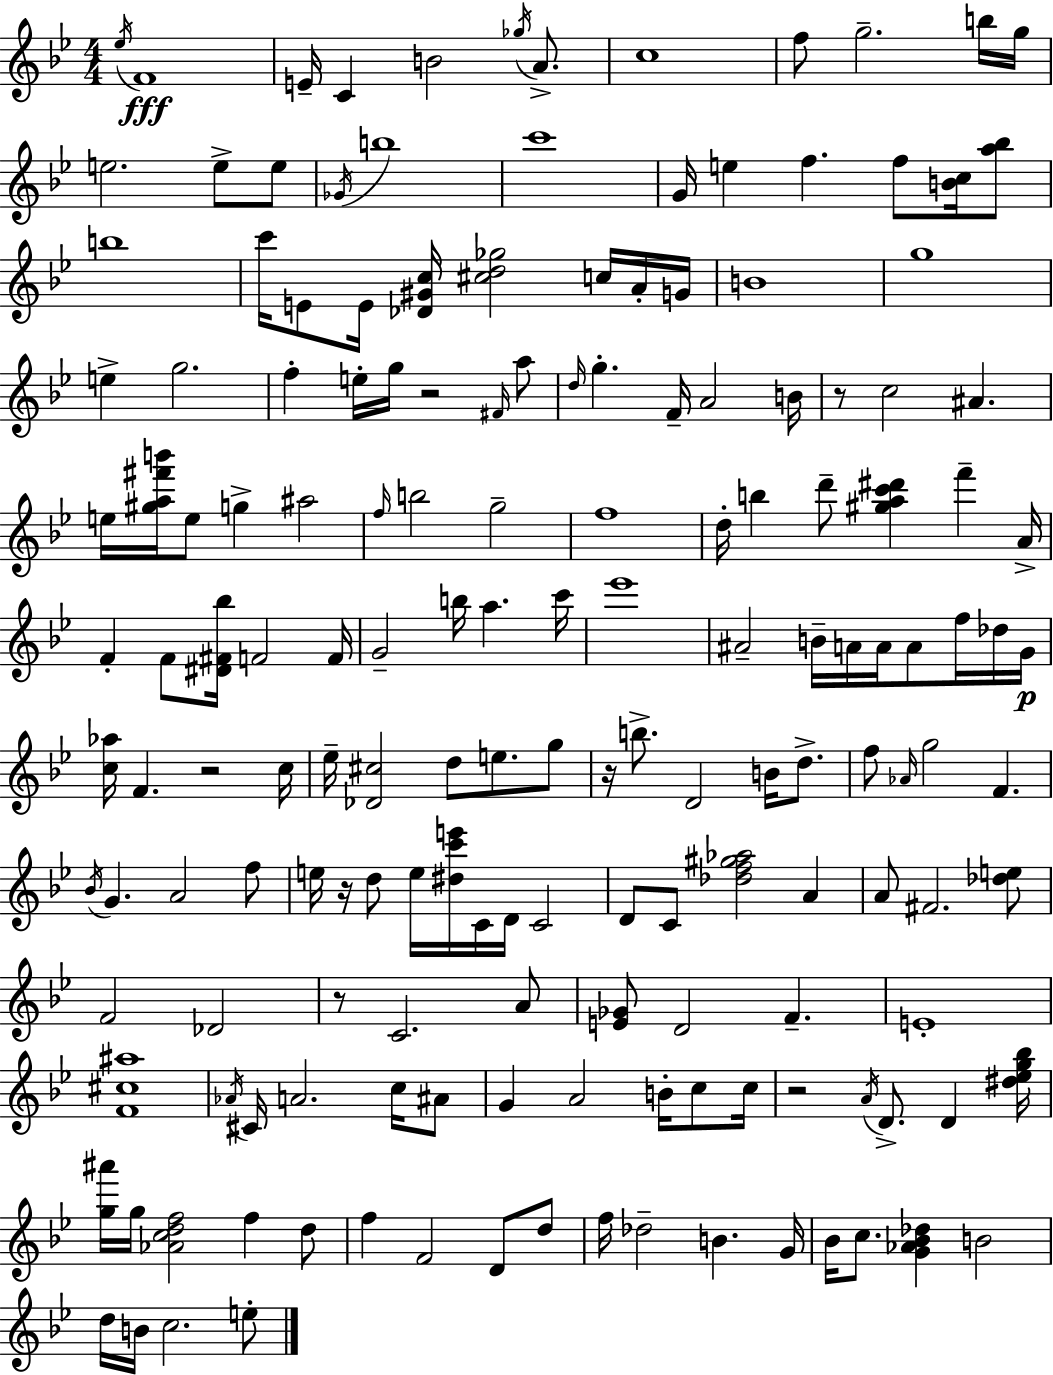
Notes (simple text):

{Eb5/s} F4/w E4/s C4/q B4/h {Gb5/s} A4/e. C5/w F5/e G5/h. B5/s G5/s E5/h. E5/e E5/e {Gb4/s} B5/w C6/w G4/s E5/q F5/q. F5/e [B4,C5]/s [A5,Bb5]/e B5/w C6/s E4/e E4/s [Db4,G#4,C5]/s [C#5,D5,Gb5]/h C5/s A4/s G4/s B4/w G5/w E5/q G5/h. F5/q E5/s G5/s R/h {F#4/s} A5/e {D5/s} G5/q. F4/s A4/h B4/s R/e C5/h A#4/q. E5/s [G#5,A5,F#6,B6]/s E5/e G5/q A#5/h {F5/s} B5/h G5/h F5/w D5/s B5/q D6/e [G#5,A5,C6,D#6]/q F6/q A4/s F4/q F4/e [D#4,F#4,Bb5]/s F4/h F4/s G4/h B5/s A5/q. C6/s Eb6/w A#4/h B4/s A4/s A4/s A4/e F5/s Db5/s G4/s [C5,Ab5]/s F4/q. R/h C5/s Eb5/s [Db4,C#5]/h D5/e E5/e. G5/e R/s B5/e. D4/h B4/s D5/e. F5/e {Ab4/s} G5/h F4/q. {Bb4/s} G4/q. A4/h F5/e E5/s R/s D5/e E5/s [D#5,C6,E6]/s C4/s D4/s C4/h D4/e C4/e [Db5,F5,G#5,Ab5]/h A4/q A4/e F#4/h. [Db5,E5]/e F4/h Db4/h R/e C4/h. A4/e [E4,Gb4]/e D4/h F4/q. E4/w [F4,C#5,A#5]/w {Ab4/s} C#4/s A4/h. C5/s A#4/e G4/q A4/h B4/s C5/e C5/s R/h {A4/s} D4/e. D4/q [D#5,Eb5,G5,Bb5]/s [G5,A#6]/s G5/s [Ab4,C5,D5,F5]/h F5/q D5/e F5/q F4/h D4/e D5/e F5/s Db5/h B4/q. G4/s Bb4/s C5/e. [G4,Ab4,Bb4,Db5]/q B4/h D5/s B4/s C5/h. E5/e